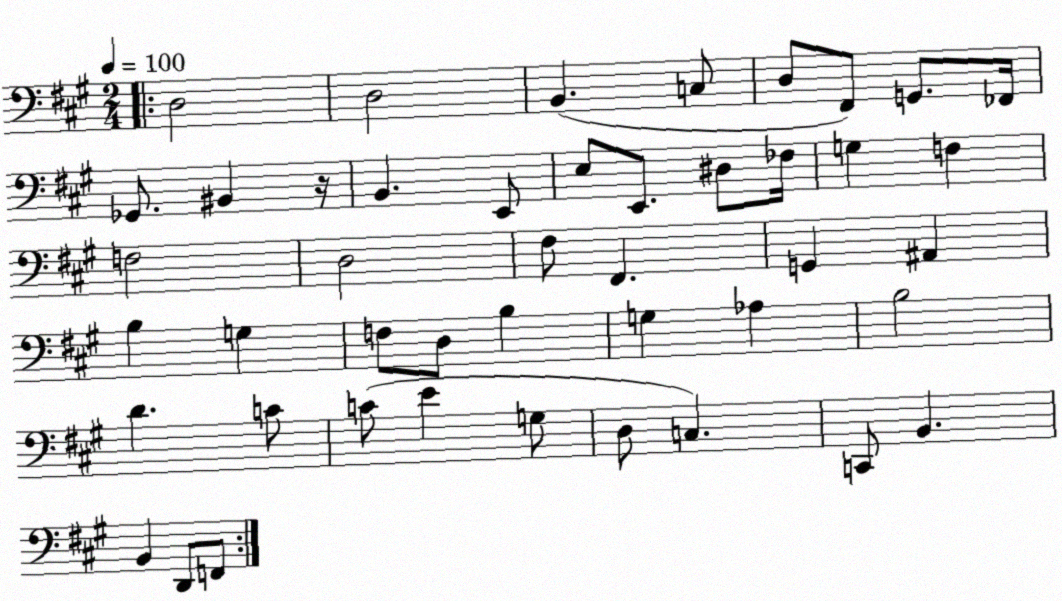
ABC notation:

X:1
T:
M:2/4
L:1/8
Q:1/4=100
K:A clef=bass
|: D,4 | D,4 | (B,,3 =C, | D, F,,) =G,,3/2 _F,,/2 |
_G,,3/2 ^B,,2 z/2 | B,,3 E,, | E, E,,3/2 ^D, _F,/2 | =G,2 =F,2 |
=F,4 | D,4 | F, F,,3 | =G,,2 ^A,,2 |
B,2 =G,2 | =F, D, B,2 | =G,2 _A,2 | B,4 |
D3 =C | (=C E2 =G, | D, =C,3) | =C,, B,,3 |
B,,2 D,, =F,, :|